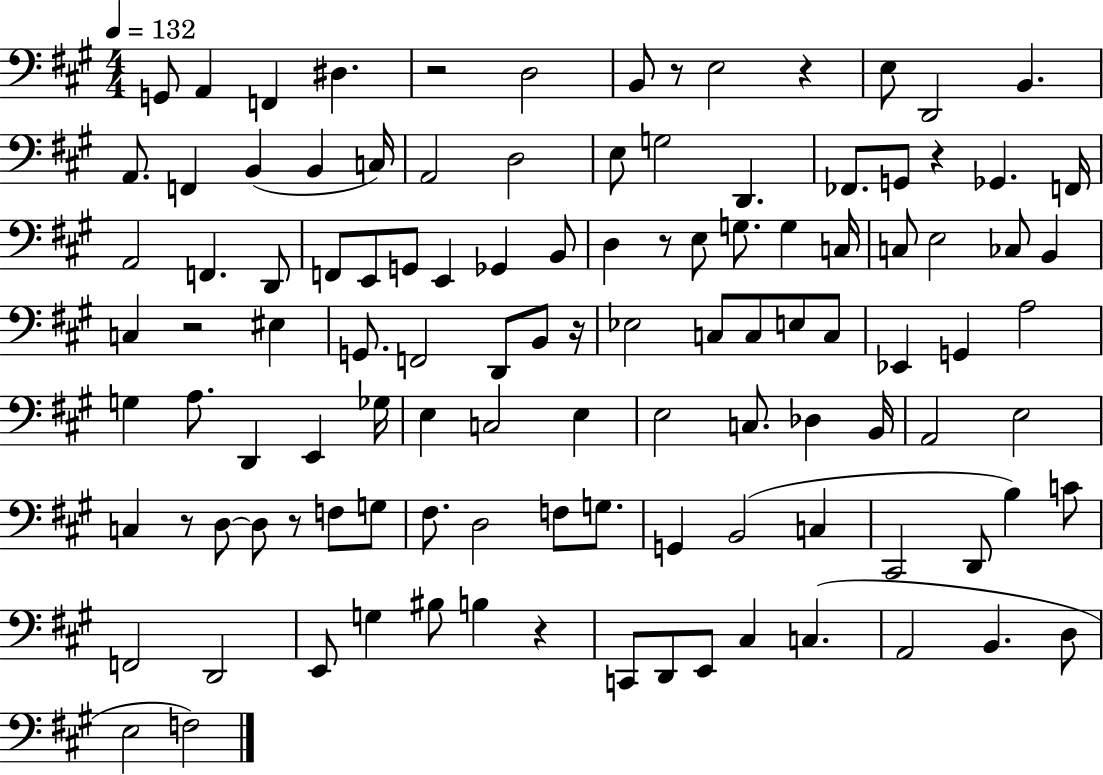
G2/e A2/q F2/q D#3/q. R/h D3/h B2/e R/e E3/h R/q E3/e D2/h B2/q. A2/e. F2/q B2/q B2/q C3/s A2/h D3/h E3/e G3/h D2/q. Fb2/e. G2/e R/q Gb2/q. F2/s A2/h F2/q. D2/e F2/e E2/e G2/e E2/q Gb2/q B2/e D3/q R/e E3/e G3/e. G3/q C3/s C3/e E3/h Cb3/e B2/q C3/q R/h E#3/q G2/e. F2/h D2/e B2/e R/s Eb3/h C3/e C3/e E3/e C3/e Eb2/q G2/q A3/h G3/q A3/e. D2/q E2/q Gb3/s E3/q C3/h E3/q E3/h C3/e. Db3/q B2/s A2/h E3/h C3/q R/e D3/e D3/e R/e F3/e G3/e F#3/e. D3/h F3/e G3/e. G2/q B2/h C3/q C#2/h D2/e B3/q C4/e F2/h D2/h E2/e G3/q B#3/e B3/q R/q C2/e D2/e E2/e C#3/q C3/q. A2/h B2/q. D3/e E3/h F3/h